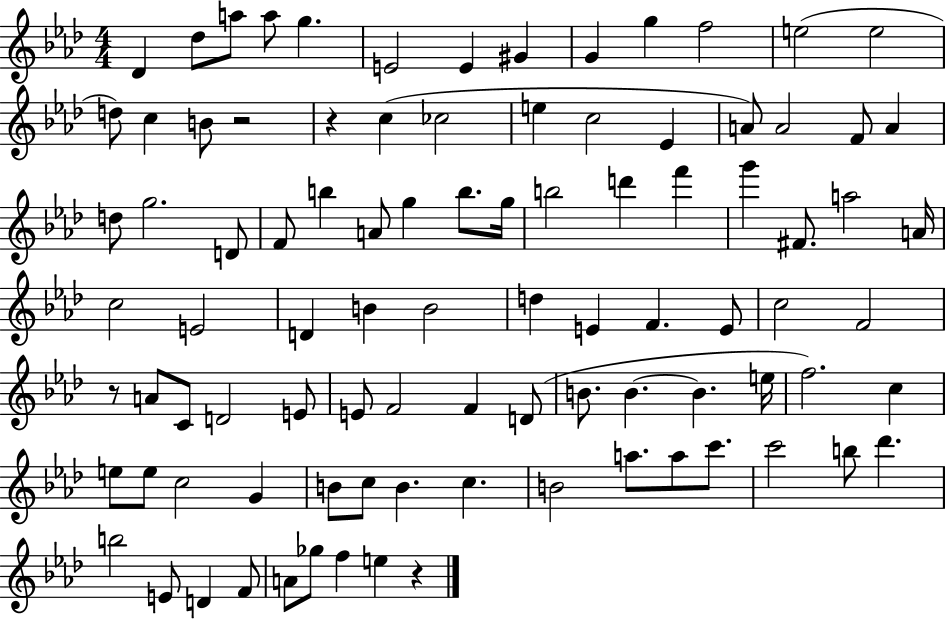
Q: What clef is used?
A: treble